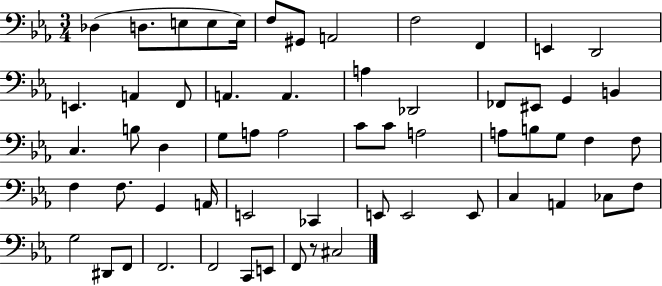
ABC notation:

X:1
T:
M:3/4
L:1/8
K:Eb clef=bass
(_D,2 =D,3/2 =E, =E, =E,/2) | F, ^G,, =A,,4 | F,4 F,,2 | =E,,2 D,,4 |
=E,,3 =A,,2 F,, | =A,,3 =A,,3 | =A,2 _D,,4 | _F,, ^E,, G,,2 =B,,2 |
C,3 =B, D,2 | G, =A, =A,4 | C C =A,4 | =A, =B, G, F,2 F, |
F,2 F,3/2 G,,2 =A,,/2 | =E,,4 _C,,2 | =E,, =E,,4 =E,, | C,2 =A,,2 _C, F, |
G,4 ^D,, F,, | F,,6 | F,,4 C,, =E,, | F,, z ^C,4 |]